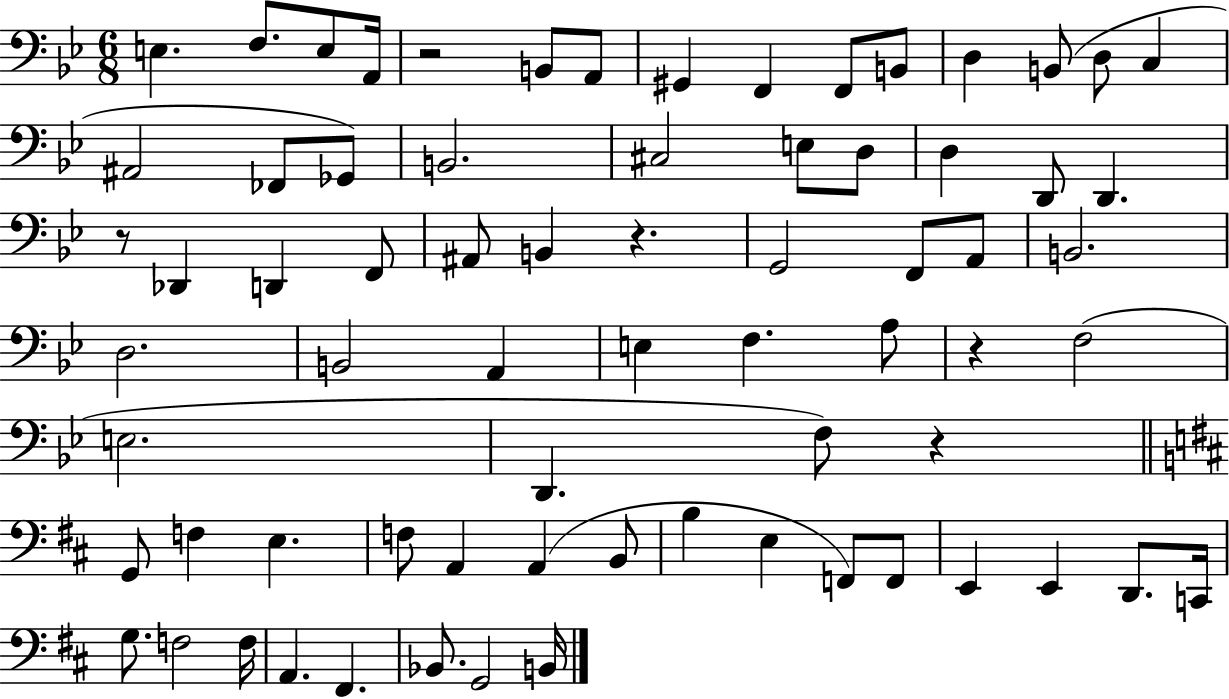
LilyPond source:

{
  \clef bass
  \numericTimeSignature
  \time 6/8
  \key bes \major
  e4. f8. e8 a,16 | r2 b,8 a,8 | gis,4 f,4 f,8 b,8 | d4 b,8( d8 c4 | \break ais,2 fes,8 ges,8) | b,2. | cis2 e8 d8 | d4 d,8 d,4. | \break r8 des,4 d,4 f,8 | ais,8 b,4 r4. | g,2 f,8 a,8 | b,2. | \break d2. | b,2 a,4 | e4 f4. a8 | r4 f2( | \break e2. | d,4. f8) r4 | \bar "||" \break \key d \major g,8 f4 e4. | f8 a,4 a,4( b,8 | b4 e4 f,8) f,8 | e,4 e,4 d,8. c,16 | \break g8. f2 f16 | a,4. fis,4. | bes,8. g,2 b,16 | \bar "|."
}